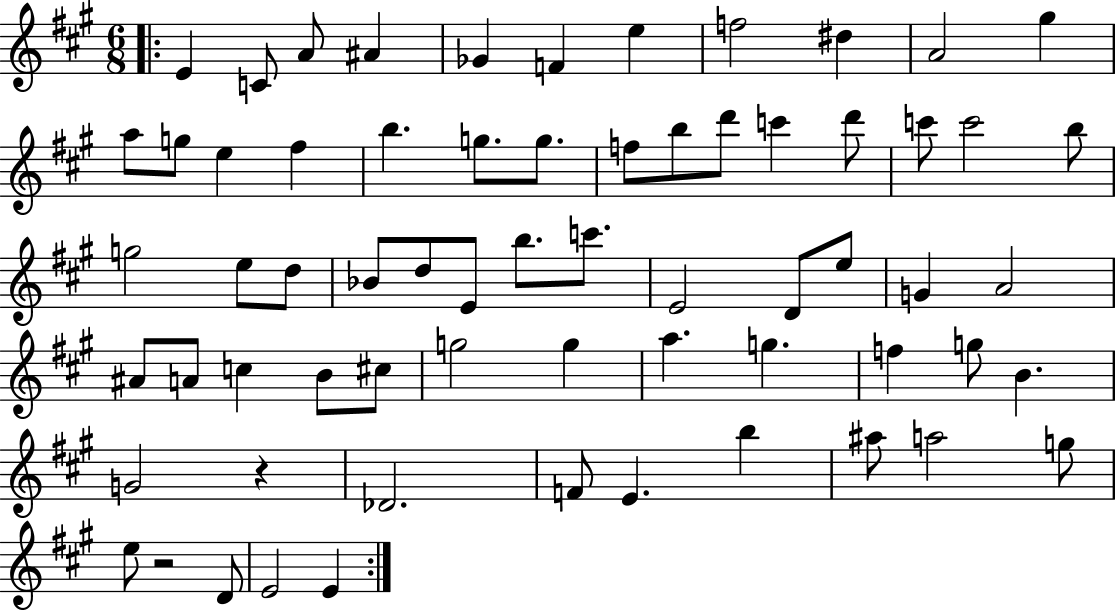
E4/q C4/e A4/e A#4/q Gb4/q F4/q E5/q F5/h D#5/q A4/h G#5/q A5/e G5/e E5/q F#5/q B5/q. G5/e. G5/e. F5/e B5/e D6/e C6/q D6/e C6/e C6/h B5/e G5/h E5/e D5/e Bb4/e D5/e E4/e B5/e. C6/e. E4/h D4/e E5/e G4/q A4/h A#4/e A4/e C5/q B4/e C#5/e G5/h G5/q A5/q. G5/q. F5/q G5/e B4/q. G4/h R/q Db4/h. F4/e E4/q. B5/q A#5/e A5/h G5/e E5/e R/h D4/e E4/h E4/q